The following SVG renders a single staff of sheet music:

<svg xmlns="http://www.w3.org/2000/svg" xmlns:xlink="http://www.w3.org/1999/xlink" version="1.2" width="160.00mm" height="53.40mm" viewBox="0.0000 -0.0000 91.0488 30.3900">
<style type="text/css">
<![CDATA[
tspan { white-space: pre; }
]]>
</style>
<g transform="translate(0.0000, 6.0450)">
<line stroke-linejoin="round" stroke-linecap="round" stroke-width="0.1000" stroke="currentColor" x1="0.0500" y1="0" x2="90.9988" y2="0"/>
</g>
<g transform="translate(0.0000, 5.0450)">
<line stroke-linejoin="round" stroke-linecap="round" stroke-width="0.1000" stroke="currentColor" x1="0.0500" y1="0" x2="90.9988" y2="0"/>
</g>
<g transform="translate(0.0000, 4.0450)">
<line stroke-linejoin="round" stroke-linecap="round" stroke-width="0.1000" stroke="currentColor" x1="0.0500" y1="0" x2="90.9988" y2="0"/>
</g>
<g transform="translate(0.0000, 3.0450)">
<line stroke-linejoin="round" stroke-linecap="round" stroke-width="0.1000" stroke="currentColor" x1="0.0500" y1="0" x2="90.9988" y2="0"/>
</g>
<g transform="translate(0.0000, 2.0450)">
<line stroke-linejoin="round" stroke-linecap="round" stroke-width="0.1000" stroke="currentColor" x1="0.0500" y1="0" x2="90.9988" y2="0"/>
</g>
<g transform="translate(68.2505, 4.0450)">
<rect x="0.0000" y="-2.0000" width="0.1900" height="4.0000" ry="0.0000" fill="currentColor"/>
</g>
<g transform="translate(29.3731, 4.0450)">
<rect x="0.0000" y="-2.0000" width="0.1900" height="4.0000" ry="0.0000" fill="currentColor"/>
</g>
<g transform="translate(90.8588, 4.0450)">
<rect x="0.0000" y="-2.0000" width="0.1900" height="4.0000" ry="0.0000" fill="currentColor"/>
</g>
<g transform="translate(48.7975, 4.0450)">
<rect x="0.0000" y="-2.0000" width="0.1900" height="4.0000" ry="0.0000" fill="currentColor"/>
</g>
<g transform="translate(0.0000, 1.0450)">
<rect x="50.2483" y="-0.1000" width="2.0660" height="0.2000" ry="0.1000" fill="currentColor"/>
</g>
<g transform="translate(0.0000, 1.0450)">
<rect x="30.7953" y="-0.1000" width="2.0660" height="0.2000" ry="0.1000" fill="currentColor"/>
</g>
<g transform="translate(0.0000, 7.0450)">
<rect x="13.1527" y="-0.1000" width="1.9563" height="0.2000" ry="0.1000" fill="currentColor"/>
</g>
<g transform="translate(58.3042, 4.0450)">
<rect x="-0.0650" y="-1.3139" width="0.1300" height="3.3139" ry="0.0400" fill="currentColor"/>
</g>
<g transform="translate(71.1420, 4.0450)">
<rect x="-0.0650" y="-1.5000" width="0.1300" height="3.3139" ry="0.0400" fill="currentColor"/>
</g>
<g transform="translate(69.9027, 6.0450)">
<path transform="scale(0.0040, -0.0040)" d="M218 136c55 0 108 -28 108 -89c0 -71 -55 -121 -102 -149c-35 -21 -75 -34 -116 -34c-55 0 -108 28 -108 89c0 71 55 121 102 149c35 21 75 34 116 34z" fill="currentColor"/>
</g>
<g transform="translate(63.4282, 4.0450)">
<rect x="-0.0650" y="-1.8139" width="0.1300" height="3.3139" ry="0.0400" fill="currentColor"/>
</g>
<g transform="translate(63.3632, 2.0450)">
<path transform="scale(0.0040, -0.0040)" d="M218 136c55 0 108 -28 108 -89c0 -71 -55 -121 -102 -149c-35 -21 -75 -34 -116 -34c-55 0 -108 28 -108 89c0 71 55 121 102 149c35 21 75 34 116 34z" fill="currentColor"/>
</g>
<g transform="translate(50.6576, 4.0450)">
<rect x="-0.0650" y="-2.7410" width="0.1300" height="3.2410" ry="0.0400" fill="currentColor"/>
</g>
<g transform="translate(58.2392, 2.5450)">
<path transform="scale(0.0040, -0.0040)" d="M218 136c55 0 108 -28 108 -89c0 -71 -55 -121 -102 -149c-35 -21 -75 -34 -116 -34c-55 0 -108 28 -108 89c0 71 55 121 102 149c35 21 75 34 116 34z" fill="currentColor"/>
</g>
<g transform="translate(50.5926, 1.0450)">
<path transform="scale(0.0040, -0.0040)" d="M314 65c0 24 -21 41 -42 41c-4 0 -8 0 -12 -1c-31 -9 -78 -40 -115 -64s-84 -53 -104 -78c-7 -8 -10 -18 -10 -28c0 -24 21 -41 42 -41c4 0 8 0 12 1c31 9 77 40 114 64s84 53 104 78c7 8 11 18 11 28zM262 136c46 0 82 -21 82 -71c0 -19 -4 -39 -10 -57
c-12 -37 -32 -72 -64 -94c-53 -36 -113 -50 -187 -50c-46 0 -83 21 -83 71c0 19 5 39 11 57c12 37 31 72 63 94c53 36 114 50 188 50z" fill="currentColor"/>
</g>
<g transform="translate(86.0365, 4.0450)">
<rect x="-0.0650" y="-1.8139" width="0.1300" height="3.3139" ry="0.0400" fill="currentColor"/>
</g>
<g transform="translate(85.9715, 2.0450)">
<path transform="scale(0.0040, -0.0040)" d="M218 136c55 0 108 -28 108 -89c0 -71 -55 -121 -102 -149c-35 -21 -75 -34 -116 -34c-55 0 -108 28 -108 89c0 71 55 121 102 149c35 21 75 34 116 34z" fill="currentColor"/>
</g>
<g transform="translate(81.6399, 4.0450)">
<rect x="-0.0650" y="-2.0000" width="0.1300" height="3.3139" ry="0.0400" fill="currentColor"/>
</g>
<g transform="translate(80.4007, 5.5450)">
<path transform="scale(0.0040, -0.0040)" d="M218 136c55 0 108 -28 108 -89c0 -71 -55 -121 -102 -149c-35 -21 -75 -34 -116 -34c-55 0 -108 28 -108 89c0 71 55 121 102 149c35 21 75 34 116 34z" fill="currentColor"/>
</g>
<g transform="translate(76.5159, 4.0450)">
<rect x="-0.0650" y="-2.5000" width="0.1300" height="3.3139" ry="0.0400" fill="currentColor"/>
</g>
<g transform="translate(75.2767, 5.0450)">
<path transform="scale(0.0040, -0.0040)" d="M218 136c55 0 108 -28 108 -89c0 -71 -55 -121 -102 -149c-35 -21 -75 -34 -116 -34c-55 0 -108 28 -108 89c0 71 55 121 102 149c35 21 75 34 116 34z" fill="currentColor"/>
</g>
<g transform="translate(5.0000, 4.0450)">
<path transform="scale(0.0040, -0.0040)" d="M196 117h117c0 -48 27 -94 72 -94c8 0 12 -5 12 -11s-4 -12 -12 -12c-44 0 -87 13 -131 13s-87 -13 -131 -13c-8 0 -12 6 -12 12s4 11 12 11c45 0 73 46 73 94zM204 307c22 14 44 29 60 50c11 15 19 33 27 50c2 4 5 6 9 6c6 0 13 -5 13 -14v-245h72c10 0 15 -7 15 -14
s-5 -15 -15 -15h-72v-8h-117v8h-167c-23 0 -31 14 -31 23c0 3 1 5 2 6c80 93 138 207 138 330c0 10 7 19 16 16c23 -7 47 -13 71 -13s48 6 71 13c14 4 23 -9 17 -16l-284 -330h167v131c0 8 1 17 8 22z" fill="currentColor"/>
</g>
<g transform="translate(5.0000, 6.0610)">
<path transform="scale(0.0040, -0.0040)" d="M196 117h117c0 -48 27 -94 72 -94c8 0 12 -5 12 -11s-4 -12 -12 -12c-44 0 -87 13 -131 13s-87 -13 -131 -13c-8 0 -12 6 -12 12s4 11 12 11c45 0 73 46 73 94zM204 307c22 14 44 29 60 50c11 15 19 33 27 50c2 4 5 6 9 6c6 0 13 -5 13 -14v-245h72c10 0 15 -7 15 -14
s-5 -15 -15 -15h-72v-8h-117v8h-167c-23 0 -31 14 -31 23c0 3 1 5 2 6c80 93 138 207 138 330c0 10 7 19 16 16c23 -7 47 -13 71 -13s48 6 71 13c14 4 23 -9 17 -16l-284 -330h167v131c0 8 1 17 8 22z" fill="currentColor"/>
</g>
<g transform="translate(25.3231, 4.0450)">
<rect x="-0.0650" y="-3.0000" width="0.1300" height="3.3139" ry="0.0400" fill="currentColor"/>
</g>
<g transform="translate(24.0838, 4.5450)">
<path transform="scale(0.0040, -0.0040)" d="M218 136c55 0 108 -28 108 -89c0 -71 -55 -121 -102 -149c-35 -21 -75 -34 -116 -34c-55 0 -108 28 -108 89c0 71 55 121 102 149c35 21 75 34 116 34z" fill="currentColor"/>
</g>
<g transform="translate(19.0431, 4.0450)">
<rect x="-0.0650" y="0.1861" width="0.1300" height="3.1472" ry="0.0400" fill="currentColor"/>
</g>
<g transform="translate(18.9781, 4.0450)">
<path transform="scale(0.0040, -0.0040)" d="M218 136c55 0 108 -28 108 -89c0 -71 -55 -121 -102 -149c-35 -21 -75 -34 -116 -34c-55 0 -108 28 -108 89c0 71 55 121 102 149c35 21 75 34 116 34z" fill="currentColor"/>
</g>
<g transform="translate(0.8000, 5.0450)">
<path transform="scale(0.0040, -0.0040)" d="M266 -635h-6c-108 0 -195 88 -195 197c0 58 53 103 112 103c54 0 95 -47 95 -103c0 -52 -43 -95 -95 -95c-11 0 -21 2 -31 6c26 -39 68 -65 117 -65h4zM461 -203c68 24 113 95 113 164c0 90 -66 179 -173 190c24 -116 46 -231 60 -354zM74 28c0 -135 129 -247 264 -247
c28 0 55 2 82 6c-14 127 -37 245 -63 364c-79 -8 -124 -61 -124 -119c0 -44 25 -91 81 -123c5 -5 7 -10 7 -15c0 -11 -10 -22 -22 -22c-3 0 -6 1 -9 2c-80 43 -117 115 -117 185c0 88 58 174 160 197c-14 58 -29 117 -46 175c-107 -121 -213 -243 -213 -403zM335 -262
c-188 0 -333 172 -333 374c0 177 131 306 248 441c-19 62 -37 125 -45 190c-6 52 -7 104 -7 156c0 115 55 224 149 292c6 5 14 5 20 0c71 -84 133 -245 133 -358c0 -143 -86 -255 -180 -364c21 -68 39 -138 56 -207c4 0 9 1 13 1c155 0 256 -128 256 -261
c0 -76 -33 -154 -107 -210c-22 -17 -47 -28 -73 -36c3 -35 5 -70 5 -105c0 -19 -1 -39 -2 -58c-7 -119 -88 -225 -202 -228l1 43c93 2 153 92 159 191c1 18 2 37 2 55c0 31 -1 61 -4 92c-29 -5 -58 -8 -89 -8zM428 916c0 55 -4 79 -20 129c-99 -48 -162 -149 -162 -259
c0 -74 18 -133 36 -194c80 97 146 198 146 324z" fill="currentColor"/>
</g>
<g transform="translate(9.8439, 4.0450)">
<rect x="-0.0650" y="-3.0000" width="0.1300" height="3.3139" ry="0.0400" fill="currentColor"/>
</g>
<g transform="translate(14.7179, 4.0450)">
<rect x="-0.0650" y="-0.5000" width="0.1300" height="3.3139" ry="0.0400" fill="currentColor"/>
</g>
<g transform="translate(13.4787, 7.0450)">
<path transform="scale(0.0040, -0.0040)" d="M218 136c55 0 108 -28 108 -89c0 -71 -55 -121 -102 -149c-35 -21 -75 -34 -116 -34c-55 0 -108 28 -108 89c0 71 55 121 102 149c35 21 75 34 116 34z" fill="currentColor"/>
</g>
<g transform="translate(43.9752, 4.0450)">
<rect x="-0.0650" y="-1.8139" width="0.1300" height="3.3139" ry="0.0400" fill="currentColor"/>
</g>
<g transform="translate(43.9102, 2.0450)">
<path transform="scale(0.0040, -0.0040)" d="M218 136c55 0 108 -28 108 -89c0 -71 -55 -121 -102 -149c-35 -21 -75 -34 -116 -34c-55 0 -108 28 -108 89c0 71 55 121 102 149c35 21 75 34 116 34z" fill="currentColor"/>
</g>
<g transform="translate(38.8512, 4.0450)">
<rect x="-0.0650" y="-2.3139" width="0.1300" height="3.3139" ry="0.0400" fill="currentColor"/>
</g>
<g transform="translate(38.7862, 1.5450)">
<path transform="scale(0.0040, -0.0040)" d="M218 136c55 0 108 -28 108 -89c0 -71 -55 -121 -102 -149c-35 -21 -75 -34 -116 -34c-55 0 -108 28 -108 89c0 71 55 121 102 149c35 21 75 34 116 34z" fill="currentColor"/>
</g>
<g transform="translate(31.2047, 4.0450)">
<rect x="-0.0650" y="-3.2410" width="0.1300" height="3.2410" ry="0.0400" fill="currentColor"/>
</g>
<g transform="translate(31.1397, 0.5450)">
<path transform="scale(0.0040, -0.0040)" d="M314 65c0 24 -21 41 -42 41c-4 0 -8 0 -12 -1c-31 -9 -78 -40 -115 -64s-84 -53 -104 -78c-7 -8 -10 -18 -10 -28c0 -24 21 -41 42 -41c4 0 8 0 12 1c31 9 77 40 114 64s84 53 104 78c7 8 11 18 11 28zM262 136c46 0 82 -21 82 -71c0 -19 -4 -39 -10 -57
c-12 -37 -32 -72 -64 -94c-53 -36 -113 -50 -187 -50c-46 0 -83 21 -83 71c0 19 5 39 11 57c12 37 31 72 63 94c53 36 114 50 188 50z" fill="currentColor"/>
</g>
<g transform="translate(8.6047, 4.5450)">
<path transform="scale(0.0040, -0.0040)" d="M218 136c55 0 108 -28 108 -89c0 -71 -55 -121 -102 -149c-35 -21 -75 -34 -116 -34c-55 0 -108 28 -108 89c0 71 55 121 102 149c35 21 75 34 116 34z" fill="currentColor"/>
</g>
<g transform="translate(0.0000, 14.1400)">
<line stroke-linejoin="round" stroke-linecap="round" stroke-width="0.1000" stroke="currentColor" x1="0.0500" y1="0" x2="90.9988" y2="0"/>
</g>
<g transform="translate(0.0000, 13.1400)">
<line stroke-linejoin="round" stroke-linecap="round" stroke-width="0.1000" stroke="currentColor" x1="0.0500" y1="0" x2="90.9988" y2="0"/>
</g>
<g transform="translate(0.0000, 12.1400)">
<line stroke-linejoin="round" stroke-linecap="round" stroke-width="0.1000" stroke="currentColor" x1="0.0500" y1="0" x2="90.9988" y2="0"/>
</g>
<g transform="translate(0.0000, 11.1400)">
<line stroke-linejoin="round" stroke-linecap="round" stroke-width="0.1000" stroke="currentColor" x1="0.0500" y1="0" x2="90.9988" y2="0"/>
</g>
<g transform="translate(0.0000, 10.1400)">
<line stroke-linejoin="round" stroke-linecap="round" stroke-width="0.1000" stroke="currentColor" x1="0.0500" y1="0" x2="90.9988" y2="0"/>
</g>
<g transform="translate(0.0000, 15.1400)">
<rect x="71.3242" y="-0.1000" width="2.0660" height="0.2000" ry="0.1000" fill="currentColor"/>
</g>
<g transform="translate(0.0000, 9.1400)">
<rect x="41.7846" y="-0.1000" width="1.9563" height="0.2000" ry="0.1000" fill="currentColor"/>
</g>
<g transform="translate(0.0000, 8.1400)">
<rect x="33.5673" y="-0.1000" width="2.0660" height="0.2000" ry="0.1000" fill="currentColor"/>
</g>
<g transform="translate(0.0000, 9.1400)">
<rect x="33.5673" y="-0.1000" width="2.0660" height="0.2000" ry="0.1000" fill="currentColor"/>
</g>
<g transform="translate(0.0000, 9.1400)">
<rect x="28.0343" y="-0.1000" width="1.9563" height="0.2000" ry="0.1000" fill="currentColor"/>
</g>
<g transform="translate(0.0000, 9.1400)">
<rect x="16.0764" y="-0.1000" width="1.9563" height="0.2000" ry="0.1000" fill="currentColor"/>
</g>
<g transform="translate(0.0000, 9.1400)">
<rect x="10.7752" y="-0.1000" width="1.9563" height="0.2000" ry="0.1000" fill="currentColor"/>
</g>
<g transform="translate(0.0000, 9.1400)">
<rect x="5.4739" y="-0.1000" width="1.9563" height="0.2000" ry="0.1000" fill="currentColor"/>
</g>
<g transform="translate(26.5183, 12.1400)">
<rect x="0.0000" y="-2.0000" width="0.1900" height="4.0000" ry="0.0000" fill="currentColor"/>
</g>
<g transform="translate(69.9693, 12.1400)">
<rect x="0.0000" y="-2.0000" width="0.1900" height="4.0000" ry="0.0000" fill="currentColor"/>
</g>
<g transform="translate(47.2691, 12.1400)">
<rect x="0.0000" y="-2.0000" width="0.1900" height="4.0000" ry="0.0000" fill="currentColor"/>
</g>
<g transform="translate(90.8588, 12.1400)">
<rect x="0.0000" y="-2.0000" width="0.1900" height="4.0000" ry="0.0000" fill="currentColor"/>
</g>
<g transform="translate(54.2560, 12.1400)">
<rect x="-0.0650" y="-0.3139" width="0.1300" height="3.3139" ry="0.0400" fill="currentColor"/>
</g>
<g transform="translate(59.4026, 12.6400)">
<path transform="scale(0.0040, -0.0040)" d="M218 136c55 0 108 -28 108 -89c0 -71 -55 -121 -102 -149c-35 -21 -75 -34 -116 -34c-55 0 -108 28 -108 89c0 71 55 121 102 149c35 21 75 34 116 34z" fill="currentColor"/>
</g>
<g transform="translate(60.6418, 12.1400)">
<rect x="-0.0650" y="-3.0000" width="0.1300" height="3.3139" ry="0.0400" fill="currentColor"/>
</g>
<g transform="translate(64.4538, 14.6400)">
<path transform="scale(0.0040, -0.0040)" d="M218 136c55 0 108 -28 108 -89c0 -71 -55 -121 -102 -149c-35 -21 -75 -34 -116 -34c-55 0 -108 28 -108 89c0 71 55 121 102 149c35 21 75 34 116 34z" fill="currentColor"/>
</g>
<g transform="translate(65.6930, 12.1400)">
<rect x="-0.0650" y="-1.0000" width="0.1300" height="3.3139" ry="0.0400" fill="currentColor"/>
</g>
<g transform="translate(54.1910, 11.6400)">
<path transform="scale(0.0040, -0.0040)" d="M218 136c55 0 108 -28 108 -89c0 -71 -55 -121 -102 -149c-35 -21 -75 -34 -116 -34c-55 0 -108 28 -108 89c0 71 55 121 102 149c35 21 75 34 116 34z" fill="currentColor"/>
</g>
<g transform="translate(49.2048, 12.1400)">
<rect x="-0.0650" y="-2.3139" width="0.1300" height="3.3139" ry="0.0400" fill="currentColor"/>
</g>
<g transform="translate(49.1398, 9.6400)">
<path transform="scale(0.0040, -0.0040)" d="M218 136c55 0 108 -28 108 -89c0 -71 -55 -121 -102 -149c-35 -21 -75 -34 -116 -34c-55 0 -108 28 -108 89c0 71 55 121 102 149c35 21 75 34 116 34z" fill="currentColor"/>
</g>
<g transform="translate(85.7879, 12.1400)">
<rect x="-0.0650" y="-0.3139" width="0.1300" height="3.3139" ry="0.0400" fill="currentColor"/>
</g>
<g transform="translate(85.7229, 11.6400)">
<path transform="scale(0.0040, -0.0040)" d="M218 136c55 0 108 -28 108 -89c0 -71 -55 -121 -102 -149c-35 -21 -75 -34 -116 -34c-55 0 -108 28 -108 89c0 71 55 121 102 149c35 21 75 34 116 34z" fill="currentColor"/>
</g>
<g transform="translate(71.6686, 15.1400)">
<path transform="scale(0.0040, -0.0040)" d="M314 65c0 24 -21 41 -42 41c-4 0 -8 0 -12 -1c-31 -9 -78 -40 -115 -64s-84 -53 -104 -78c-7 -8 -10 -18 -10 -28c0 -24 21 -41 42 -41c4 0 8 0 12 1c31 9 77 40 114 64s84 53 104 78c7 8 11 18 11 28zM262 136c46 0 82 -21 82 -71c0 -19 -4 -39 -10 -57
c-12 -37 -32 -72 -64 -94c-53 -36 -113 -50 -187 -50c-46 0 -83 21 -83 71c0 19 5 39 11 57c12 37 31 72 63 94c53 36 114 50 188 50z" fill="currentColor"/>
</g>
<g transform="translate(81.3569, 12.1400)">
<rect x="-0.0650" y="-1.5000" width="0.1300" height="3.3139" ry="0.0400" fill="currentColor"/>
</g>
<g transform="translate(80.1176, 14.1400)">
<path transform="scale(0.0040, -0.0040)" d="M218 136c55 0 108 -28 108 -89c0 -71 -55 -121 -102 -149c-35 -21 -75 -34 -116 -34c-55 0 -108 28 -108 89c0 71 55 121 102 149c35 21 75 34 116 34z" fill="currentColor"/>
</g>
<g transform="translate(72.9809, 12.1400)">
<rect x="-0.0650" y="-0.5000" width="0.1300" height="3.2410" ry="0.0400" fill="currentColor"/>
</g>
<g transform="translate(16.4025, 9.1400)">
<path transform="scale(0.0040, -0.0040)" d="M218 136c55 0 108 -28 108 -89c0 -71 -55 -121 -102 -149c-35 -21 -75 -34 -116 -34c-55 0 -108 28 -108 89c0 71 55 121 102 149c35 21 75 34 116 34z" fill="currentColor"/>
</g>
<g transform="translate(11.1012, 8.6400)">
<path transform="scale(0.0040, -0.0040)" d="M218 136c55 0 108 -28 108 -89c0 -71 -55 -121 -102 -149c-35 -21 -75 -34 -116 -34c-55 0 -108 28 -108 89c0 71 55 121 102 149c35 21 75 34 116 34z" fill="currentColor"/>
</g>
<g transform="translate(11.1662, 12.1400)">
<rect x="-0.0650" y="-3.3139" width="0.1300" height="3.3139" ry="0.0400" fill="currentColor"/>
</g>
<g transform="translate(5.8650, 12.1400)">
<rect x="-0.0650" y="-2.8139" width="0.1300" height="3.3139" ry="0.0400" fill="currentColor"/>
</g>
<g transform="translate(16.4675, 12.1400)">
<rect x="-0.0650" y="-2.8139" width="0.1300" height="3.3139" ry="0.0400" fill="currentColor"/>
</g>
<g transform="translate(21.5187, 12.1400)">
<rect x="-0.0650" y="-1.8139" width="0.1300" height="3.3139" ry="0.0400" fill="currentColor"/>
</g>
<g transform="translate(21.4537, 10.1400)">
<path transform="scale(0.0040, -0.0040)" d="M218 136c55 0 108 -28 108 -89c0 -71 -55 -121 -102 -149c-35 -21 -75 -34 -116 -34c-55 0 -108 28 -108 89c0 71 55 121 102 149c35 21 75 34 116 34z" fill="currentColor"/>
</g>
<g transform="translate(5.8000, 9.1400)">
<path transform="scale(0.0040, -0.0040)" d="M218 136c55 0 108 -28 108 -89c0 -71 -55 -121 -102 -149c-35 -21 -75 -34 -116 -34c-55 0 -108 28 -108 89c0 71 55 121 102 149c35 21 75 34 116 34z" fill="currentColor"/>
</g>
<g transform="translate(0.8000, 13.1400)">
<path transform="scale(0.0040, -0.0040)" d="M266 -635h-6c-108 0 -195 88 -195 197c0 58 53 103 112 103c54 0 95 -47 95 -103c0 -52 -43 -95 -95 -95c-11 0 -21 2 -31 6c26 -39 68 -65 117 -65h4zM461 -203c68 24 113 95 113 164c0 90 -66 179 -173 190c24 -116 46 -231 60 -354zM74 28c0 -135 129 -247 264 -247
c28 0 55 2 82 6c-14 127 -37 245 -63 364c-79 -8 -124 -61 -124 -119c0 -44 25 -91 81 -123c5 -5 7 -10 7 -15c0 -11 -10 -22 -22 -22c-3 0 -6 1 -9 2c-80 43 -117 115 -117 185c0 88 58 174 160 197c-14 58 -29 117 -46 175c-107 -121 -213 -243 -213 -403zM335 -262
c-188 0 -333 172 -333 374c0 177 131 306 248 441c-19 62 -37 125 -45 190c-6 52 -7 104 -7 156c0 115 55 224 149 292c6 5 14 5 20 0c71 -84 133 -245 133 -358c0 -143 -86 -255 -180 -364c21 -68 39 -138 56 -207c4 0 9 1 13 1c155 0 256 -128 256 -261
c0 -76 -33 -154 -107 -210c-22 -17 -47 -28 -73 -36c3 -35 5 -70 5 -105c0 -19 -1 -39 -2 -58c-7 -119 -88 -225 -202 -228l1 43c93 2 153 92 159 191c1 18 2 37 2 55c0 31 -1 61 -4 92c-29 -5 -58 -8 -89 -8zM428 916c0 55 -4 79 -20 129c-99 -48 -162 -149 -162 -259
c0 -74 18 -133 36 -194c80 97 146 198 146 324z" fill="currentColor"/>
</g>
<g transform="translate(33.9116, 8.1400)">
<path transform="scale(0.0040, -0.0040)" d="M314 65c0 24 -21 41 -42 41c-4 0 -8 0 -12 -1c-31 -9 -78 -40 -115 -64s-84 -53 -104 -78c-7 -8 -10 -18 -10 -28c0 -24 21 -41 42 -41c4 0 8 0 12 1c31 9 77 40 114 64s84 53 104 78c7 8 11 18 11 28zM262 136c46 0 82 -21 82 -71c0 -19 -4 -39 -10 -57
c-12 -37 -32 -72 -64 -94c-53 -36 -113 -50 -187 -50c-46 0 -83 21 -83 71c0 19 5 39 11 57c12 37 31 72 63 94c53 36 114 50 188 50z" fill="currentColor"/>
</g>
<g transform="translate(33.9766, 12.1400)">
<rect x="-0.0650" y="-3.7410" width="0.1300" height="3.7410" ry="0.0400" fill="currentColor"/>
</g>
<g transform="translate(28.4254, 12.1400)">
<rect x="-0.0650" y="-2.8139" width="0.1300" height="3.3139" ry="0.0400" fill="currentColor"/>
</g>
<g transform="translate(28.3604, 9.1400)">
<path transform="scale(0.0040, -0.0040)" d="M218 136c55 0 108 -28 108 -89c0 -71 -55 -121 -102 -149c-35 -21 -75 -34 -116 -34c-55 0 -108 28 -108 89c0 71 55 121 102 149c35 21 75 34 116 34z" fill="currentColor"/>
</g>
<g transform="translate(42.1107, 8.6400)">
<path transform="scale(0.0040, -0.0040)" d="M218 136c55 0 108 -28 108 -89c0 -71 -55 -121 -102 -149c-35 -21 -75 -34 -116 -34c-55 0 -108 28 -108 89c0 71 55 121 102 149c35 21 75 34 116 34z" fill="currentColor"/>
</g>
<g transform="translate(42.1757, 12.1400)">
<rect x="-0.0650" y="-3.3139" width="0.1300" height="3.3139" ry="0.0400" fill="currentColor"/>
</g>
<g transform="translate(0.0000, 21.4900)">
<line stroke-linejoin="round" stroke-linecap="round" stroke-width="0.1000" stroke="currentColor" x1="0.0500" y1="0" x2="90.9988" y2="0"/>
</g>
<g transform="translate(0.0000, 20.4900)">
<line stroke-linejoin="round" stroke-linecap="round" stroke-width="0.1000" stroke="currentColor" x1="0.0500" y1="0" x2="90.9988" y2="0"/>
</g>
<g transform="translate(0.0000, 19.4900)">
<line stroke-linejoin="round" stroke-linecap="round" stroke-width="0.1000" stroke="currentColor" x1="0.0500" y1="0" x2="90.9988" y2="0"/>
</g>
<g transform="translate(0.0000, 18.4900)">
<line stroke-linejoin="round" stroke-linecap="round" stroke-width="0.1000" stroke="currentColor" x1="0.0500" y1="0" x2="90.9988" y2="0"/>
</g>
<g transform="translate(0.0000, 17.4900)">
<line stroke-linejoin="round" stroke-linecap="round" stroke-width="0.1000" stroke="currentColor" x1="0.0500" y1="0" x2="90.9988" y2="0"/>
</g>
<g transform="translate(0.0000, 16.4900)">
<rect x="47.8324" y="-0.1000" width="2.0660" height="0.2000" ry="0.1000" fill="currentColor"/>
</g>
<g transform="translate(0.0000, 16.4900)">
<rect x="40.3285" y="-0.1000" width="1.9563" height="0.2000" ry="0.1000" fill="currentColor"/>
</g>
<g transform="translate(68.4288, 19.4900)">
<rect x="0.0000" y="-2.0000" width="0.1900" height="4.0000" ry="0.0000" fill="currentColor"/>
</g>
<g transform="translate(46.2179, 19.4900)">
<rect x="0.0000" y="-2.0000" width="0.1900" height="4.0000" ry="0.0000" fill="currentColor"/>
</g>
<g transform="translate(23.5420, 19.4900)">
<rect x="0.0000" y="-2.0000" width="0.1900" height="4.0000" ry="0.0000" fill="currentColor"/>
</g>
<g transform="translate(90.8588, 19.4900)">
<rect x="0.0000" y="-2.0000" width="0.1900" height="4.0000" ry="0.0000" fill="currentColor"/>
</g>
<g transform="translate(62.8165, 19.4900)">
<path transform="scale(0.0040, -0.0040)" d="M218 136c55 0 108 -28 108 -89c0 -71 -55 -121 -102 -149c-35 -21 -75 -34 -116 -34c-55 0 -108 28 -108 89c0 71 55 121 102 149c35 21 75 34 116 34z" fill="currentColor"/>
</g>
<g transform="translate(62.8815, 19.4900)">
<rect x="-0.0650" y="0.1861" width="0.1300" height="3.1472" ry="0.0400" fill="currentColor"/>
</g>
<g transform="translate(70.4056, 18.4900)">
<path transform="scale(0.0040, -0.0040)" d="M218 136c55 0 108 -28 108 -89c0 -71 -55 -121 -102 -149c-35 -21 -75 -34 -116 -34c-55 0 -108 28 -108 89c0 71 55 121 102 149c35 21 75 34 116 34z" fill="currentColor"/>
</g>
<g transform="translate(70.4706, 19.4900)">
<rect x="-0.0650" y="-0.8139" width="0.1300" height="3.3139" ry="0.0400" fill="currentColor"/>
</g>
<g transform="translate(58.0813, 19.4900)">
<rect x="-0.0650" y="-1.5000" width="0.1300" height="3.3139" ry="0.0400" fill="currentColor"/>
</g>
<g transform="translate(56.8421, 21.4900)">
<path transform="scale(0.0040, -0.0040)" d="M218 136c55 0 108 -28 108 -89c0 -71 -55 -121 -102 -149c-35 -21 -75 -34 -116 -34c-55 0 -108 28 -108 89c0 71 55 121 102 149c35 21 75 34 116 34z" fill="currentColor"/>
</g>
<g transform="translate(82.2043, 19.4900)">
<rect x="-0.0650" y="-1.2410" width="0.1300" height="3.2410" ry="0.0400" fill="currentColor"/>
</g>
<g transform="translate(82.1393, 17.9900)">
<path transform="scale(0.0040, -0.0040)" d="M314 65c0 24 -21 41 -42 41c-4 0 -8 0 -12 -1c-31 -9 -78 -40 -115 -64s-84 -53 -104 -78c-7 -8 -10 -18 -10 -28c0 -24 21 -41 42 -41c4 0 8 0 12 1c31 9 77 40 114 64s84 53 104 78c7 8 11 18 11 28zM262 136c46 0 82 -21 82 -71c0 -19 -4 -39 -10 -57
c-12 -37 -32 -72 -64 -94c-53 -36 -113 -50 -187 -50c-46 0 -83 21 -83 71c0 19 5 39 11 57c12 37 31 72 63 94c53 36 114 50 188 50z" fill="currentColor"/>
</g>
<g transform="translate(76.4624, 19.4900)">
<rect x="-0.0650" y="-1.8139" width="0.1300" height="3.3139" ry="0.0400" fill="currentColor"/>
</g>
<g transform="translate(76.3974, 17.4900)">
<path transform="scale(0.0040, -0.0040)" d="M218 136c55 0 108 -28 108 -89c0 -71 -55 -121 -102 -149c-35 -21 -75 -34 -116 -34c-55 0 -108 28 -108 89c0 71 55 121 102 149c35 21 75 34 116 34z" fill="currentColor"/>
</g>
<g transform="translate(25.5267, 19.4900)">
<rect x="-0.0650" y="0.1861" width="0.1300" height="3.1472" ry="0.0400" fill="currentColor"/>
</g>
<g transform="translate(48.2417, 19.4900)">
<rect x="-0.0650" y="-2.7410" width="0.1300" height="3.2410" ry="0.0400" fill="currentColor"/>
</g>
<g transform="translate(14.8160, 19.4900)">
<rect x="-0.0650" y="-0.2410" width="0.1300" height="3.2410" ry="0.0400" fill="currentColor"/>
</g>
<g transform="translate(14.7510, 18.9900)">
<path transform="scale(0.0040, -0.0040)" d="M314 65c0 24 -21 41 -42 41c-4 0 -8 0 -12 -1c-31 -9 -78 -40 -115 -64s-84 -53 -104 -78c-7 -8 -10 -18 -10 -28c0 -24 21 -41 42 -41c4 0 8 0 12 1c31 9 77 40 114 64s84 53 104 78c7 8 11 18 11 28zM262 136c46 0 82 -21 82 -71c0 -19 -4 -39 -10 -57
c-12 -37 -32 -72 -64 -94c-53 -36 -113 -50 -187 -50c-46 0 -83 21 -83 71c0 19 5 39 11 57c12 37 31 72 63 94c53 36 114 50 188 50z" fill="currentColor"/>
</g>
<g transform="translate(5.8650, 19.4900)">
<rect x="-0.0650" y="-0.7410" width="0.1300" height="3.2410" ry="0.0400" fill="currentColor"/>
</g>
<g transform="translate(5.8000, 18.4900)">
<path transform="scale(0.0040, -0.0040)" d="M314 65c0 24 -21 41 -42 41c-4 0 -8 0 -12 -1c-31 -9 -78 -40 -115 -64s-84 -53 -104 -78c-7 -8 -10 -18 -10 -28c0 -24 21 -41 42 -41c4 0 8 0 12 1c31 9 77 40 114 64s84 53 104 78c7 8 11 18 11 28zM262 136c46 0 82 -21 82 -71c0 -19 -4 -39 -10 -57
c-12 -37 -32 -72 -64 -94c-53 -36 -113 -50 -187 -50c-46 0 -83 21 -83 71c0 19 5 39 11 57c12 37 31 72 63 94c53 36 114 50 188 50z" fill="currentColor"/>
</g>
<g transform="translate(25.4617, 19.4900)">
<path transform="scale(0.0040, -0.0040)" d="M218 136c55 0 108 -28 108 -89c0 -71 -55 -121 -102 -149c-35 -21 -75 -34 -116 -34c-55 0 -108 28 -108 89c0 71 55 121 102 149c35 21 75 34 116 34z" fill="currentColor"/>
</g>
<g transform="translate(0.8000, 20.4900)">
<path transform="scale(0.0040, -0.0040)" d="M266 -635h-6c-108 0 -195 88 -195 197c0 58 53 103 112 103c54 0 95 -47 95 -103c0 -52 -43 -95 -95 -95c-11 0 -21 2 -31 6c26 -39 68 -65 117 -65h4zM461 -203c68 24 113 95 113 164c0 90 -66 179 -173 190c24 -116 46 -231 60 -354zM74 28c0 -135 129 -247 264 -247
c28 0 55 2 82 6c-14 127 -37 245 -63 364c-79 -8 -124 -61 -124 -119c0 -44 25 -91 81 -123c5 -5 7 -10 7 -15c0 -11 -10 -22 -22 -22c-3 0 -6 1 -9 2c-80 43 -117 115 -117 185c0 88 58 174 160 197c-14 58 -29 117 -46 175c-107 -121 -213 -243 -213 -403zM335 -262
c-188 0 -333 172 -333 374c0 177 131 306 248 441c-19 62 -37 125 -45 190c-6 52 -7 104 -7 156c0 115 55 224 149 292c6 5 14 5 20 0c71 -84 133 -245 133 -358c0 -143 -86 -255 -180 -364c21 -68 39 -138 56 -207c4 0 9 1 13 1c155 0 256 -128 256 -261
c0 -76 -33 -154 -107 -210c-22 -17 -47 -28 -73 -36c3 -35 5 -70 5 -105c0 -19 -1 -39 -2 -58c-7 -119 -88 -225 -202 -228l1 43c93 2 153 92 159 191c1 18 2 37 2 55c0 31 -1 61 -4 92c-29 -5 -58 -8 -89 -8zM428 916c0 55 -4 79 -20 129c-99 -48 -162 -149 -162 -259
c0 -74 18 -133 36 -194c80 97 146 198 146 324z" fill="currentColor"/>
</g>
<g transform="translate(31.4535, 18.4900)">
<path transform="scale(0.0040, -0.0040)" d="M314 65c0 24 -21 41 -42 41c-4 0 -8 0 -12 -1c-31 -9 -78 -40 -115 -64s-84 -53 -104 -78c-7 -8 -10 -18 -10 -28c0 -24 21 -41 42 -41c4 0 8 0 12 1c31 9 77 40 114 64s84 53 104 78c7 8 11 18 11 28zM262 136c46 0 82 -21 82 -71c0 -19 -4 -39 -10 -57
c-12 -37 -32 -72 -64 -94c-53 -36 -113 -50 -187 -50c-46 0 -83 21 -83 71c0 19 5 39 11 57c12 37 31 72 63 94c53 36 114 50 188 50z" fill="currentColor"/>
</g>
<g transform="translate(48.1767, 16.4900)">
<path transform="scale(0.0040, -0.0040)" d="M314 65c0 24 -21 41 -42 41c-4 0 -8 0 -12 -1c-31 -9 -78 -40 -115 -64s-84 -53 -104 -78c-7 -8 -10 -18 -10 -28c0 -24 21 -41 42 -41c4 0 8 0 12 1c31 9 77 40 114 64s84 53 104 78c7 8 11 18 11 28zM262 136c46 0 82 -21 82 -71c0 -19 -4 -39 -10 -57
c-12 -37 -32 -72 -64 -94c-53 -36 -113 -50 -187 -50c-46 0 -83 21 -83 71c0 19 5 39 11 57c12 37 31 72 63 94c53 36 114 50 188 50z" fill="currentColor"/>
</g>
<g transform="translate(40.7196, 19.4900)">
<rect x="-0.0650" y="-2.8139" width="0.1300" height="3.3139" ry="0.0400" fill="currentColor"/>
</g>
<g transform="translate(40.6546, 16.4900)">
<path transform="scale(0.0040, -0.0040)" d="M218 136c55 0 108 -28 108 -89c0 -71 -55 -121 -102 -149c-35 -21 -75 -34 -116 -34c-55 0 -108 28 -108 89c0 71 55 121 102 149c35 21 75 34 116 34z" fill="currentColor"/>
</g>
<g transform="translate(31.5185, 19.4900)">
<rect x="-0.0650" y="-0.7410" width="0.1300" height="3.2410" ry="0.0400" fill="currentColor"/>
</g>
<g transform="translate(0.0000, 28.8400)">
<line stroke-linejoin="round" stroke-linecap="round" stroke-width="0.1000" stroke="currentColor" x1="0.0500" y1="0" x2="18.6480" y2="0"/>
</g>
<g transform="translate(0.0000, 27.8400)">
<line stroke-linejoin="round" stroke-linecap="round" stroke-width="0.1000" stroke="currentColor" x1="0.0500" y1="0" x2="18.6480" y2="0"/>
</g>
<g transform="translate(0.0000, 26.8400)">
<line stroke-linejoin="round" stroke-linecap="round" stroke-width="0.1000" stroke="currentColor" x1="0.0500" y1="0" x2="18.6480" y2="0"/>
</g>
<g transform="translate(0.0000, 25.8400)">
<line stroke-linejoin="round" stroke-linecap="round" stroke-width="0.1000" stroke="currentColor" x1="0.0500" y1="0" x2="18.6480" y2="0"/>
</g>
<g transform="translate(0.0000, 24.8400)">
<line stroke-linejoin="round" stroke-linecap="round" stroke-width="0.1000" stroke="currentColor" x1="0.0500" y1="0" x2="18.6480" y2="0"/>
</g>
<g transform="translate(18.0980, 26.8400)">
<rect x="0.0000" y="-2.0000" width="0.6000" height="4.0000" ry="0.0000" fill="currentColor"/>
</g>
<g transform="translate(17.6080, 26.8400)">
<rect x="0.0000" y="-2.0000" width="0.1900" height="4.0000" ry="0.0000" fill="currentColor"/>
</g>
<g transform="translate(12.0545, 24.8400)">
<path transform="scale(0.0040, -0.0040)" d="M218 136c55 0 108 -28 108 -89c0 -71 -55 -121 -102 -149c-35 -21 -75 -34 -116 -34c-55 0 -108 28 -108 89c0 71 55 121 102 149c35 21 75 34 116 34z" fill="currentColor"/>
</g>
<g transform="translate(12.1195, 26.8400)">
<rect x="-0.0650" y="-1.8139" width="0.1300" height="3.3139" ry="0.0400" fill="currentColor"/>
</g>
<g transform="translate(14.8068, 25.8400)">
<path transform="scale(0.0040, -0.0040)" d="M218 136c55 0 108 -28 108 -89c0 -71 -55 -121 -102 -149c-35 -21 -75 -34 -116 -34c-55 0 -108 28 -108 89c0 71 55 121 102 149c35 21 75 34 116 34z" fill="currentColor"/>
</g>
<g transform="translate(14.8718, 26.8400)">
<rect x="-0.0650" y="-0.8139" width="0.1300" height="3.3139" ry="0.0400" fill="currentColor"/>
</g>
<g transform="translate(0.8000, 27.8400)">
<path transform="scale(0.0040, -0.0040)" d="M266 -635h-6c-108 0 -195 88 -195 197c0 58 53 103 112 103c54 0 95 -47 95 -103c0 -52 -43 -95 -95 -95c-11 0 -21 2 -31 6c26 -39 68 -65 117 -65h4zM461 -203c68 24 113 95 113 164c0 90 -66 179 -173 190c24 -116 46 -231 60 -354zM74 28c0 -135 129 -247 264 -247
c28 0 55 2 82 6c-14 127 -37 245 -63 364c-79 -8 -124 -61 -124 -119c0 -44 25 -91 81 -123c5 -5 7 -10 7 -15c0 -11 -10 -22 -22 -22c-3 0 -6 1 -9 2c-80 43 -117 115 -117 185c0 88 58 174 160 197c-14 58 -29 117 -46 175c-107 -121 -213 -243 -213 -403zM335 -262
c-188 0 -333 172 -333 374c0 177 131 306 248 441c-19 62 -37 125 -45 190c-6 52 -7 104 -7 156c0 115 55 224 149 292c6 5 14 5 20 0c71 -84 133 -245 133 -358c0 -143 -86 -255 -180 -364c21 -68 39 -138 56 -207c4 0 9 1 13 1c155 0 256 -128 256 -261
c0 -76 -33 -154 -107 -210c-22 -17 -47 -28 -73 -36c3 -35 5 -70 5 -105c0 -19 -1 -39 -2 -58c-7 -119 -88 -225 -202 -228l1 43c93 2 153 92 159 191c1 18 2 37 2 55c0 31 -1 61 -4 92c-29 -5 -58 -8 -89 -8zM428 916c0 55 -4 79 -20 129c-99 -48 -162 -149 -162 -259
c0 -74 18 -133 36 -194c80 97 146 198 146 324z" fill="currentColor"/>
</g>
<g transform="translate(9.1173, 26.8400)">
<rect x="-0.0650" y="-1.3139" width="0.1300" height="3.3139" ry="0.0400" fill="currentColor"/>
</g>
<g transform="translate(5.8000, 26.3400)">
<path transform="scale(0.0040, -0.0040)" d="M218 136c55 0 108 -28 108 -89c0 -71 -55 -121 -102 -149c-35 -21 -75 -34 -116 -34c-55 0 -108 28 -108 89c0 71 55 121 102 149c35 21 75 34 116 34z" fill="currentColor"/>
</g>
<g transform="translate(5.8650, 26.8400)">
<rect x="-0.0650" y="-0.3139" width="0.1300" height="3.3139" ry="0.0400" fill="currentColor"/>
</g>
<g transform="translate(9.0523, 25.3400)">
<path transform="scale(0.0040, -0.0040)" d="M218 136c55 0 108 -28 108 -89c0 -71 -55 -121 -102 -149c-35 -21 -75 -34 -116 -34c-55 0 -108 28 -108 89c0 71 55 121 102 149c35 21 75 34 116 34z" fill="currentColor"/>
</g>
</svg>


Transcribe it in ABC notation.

X:1
T:
M:4/4
L:1/8
K:C
A2 C2 B2 A2 | b4 g2 f2 | a4 e2 f2 | E2 G2 F2 f2 |
a2 b2 a2 f2 | a2 c'4 b2 | g2 c2 A2 D2 | C4 E2 c2 |
d4 c4 | B2 d4 a2 | a4 E2 B2 | d2 f2 e4 |
c2 e2 f2 d2 |]